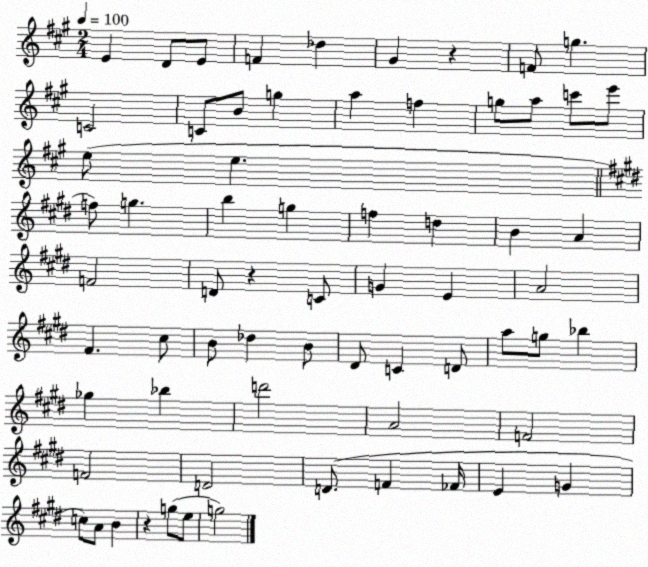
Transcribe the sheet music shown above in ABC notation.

X:1
T:
M:2/4
L:1/8
Q:1/4=100
K:A
E2 D E | =F2 _d2 | G2 z2 | =F =g3 |
=C4 | =C B =g2 | a2 =f2 | =g a =c' e' |
(e e3 ||
K:E
=f) =g3 | b2 =g2 | =f2 =d2 | B2 A2 |
=F4 | =D z2 =C | =G2 E2 | A4 |
F3 c | B _d2 B | D =C2 =D | a =g _b2 |
_g2 _b2 | =d'4 | A4 | =F4 |
=F4 | =D4 | (=D3/2 =F2 _F/2 | E2 =G2 |
=c) A B2 | z2 (=g e | =g4) |]